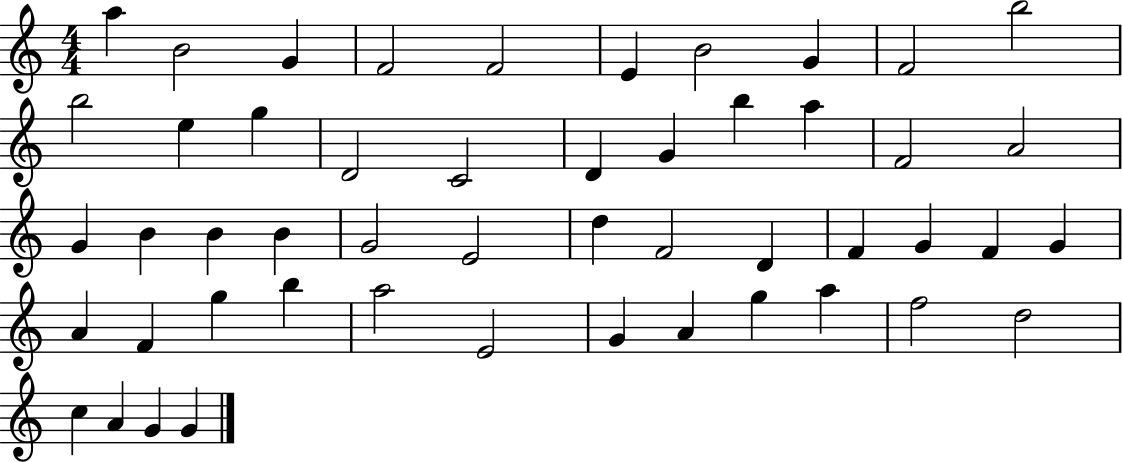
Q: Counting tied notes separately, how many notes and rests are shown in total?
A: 50